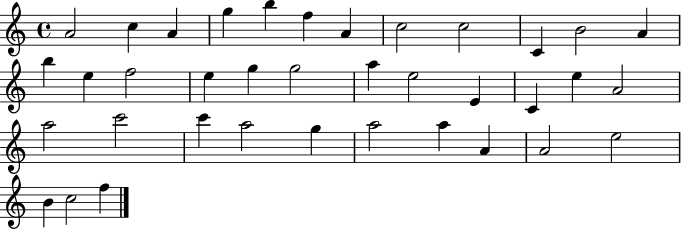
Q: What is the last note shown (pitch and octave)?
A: F5